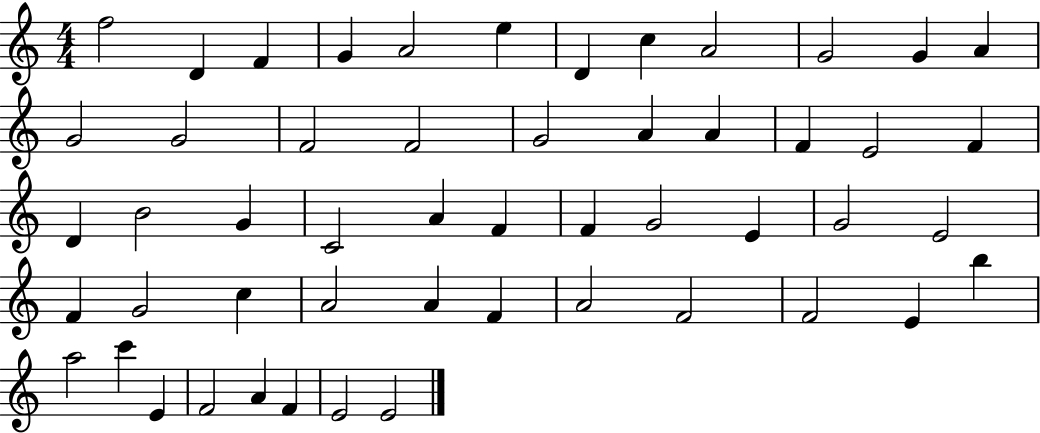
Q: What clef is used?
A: treble